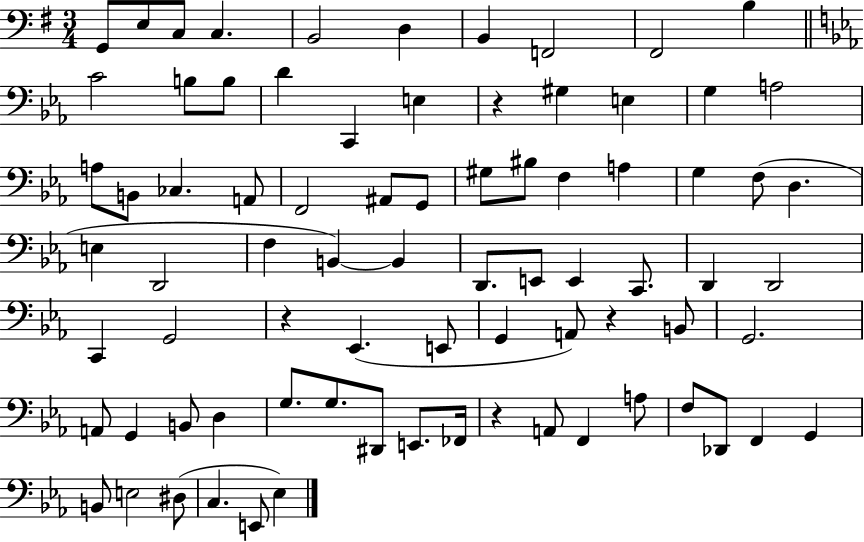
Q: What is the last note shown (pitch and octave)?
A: Eb3